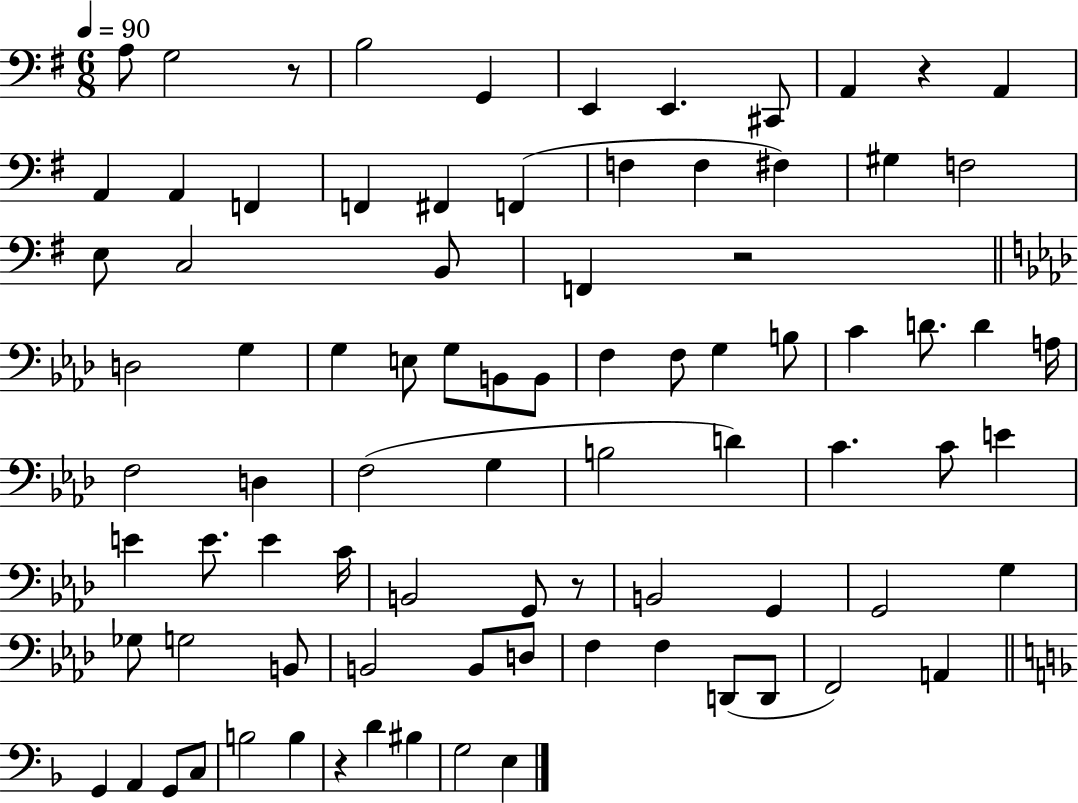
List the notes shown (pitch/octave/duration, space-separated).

A3/e G3/h R/e B3/h G2/q E2/q E2/q. C#2/e A2/q R/q A2/q A2/q A2/q F2/q F2/q F#2/q F2/q F3/q F3/q F#3/q G#3/q F3/h E3/e C3/h B2/e F2/q R/h D3/h G3/q G3/q E3/e G3/e B2/e B2/e F3/q F3/e G3/q B3/e C4/q D4/e. D4/q A3/s F3/h D3/q F3/h G3/q B3/h D4/q C4/q. C4/e E4/q E4/q E4/e. E4/q C4/s B2/h G2/e R/e B2/h G2/q G2/h G3/q Gb3/e G3/h B2/e B2/h B2/e D3/e F3/q F3/q D2/e D2/e F2/h A2/q G2/q A2/q G2/e C3/e B3/h B3/q R/q D4/q B#3/q G3/h E3/q